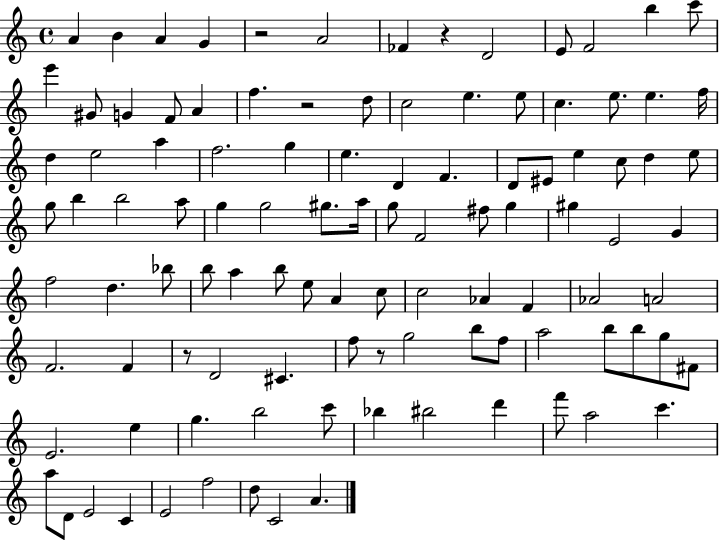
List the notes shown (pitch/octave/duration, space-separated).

A4/q B4/q A4/q G4/q R/h A4/h Fb4/q R/q D4/h E4/e F4/h B5/q C6/e E6/q G#4/e G4/q F4/e A4/q F5/q. R/h D5/e C5/h E5/q. E5/e C5/q. E5/e. E5/q. F5/s D5/q E5/h A5/q F5/h. G5/q E5/q. D4/q F4/q. D4/e E#4/e E5/q C5/e D5/q E5/e G5/e B5/q B5/h A5/e G5/q G5/h G#5/e. A5/s G5/e F4/h F#5/e G5/q G#5/q E4/h G4/q F5/h D5/q. Bb5/e B5/e A5/q B5/e E5/e A4/q C5/e C5/h Ab4/q F4/q Ab4/h A4/h F4/h. F4/q R/e D4/h C#4/q. F5/e R/e G5/h B5/e F5/e A5/h B5/e B5/e G5/e F#4/e E4/h. E5/q G5/q. B5/h C6/e Bb5/q B#5/h D6/q F6/e A5/h C6/q. A5/e D4/e E4/h C4/q E4/h F5/h D5/e C4/h A4/q.